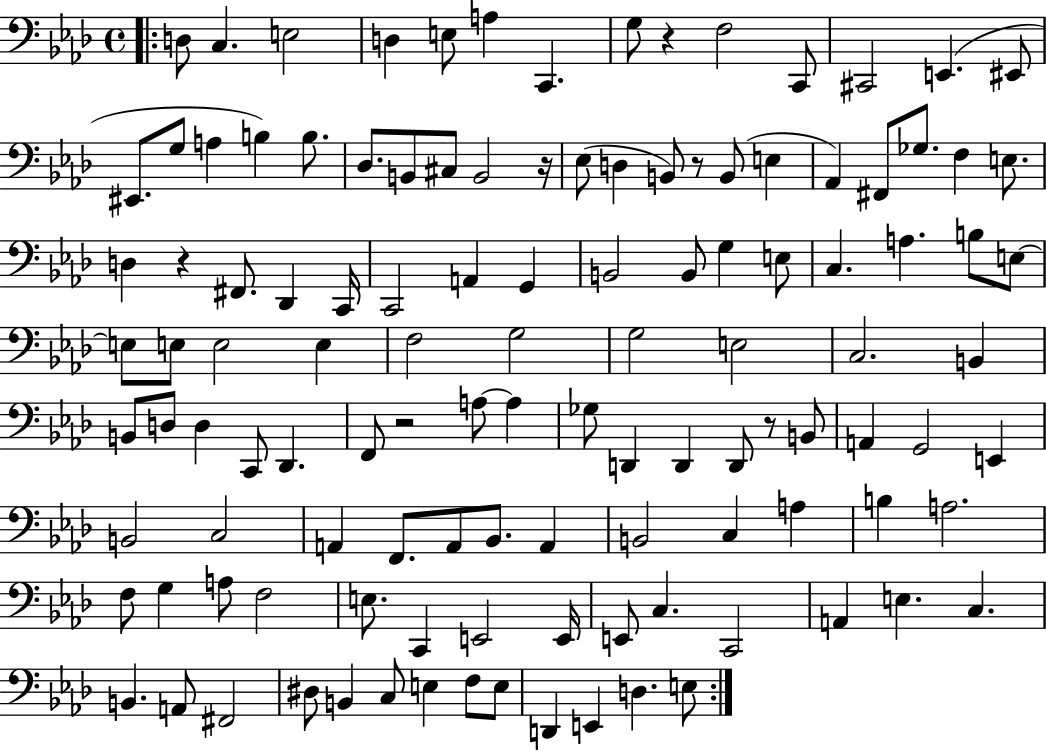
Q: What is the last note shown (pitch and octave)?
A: E3